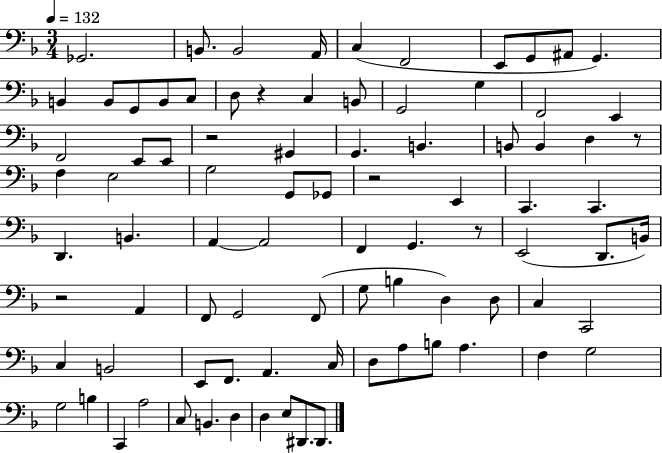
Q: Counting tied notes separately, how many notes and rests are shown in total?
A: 87